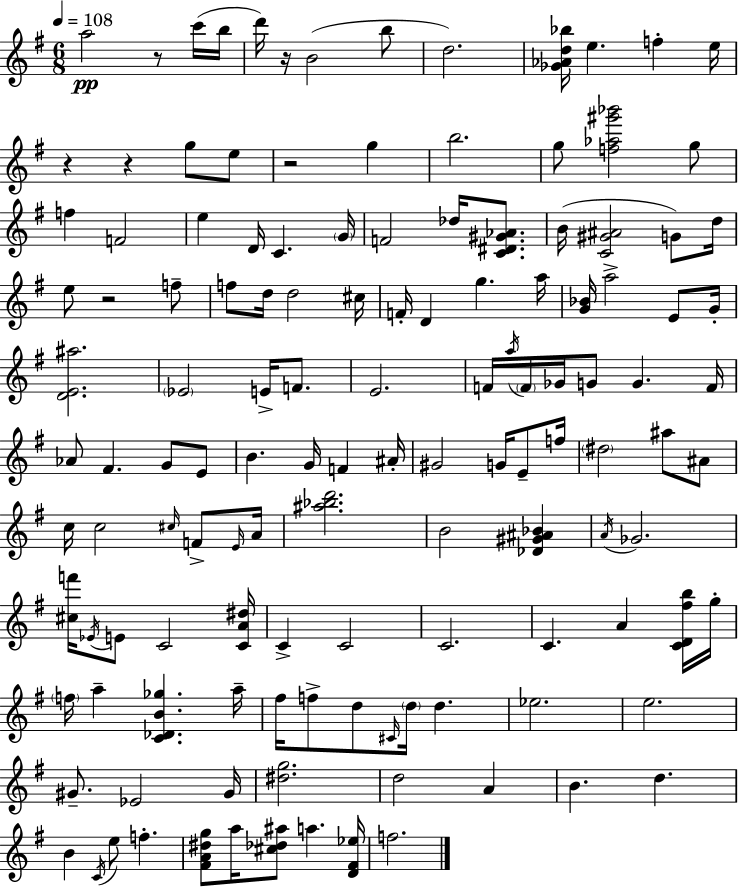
X:1
T:
M:6/8
L:1/8
Q:1/4=108
K:G
!pp!a4 z (c'/2 b/2 | d'/2) z/2 (B4 b | d6) | [_G_Ad_b]/2 e3 .=f2 e/2 |
z2 z2 g e | z4 g2 | b6 | g [=f_a^g'_b']4 =g |
=f2 =F4 | e2 D/2 C3 G/2 | =F4 _d/2 [C^D^G_A]3/2 | (B/2 [C^G^A]4 =G) d/2 |
e z4 !tenuto!=f | =f d/2 d4 ^c/2 | .=F/2 D2 g3 a/2 | [G_B]/2 !accent!a4 E .G/2 |
[DE^a]6 | _E4 !accent!=E/2 =F3/2 | E6 | =F/2 {/a/2} =F/2 _G/2 =G =G3 =F/2 |
_A F3 G E | B3 G/2 =F2 .^A/2 | ^G4 =G/2 !tenuto!E =f/2 | ^d4 ^a ^A |
c/2 c4 {^c/2} !accent!=F {E/2} A/2 | [^a_bd']6 | B4 [_D^G^A_B]2 | {/A/2} _G6 |
[^c=f']/2 {/_E/2} =E =C4 [=CA^d]/2 | !accent!C2 C4 | C6 | C3 A2 [CDfb]/2 .g/2 |
=f/2 !tenuto!a2 [C_DB_g]3 !tenuto!a/2 | f/2 !accent!=f d {^C/2} d/2 d3 | _e6 | e6 |
!tenuto!^G3/2 _E4 ^G/2 | [^dg]6 | d4 A2 | B3 d3 |
B2 {/C/2} e .=f3 | [FA^dg] a/2 [^c_d^a] =a3 [=DF_e]/2 | =f6 |]